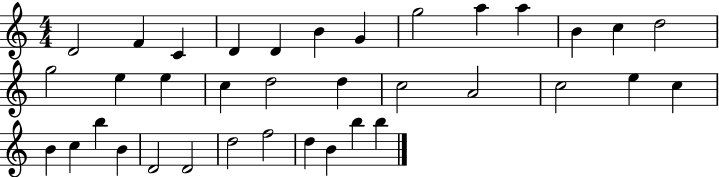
{
  \clef treble
  \numericTimeSignature
  \time 4/4
  \key c \major
  d'2 f'4 c'4 | d'4 d'4 b'4 g'4 | g''2 a''4 a''4 | b'4 c''4 d''2 | \break g''2 e''4 e''4 | c''4 d''2 d''4 | c''2 a'2 | c''2 e''4 c''4 | \break b'4 c''4 b''4 b'4 | d'2 d'2 | d''2 f''2 | d''4 b'4 b''4 b''4 | \break \bar "|."
}